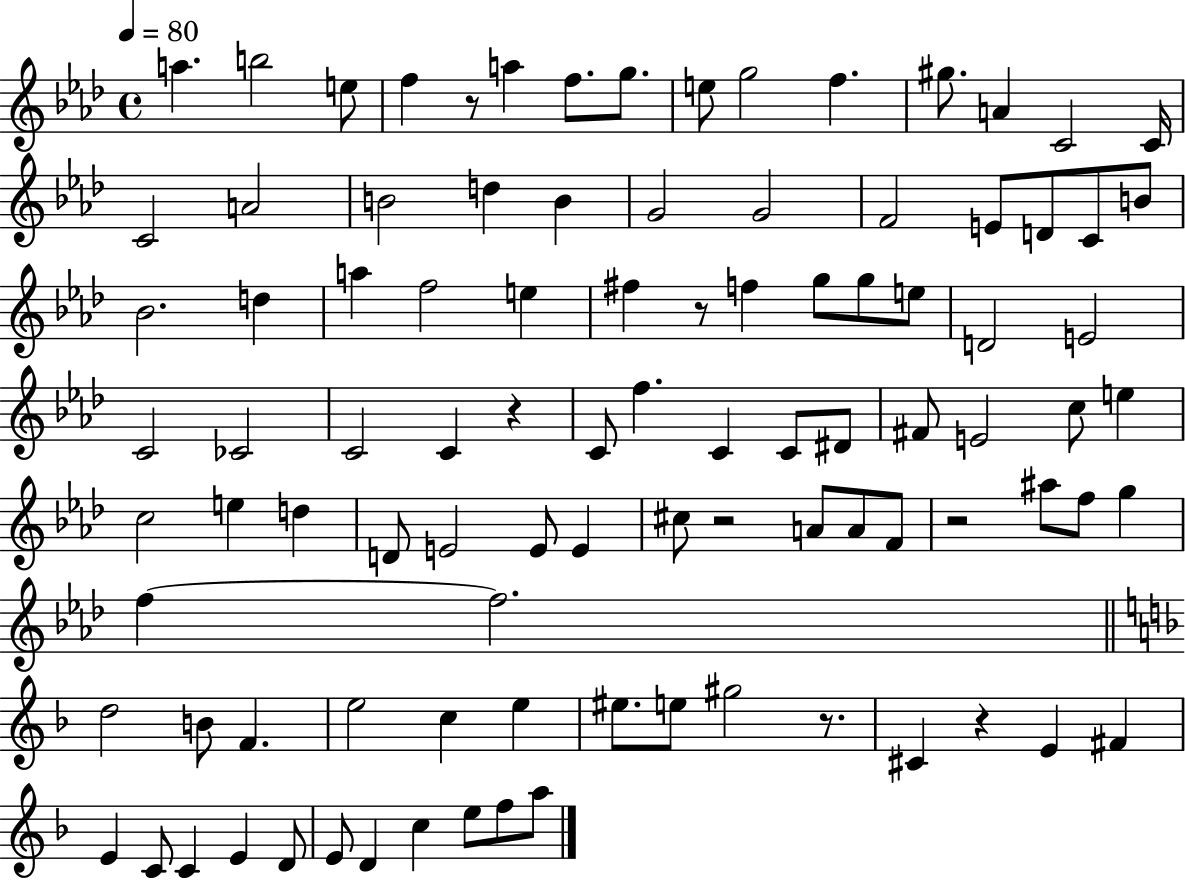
A5/q. B5/h E5/e F5/q R/e A5/q F5/e. G5/e. E5/e G5/h F5/q. G#5/e. A4/q C4/h C4/s C4/h A4/h B4/h D5/q B4/q G4/h G4/h F4/h E4/e D4/e C4/e B4/e Bb4/h. D5/q A5/q F5/h E5/q F#5/q R/e F5/q G5/e G5/e E5/e D4/h E4/h C4/h Cb4/h C4/h C4/q R/q C4/e F5/q. C4/q C4/e D#4/e F#4/e E4/h C5/e E5/q C5/h E5/q D5/q D4/e E4/h E4/e E4/q C#5/e R/h A4/e A4/e F4/e R/h A#5/e F5/e G5/q F5/q F5/h. D5/h B4/e F4/q. E5/h C5/q E5/q E#5/e. E5/e G#5/h R/e. C#4/q R/q E4/q F#4/q E4/q C4/e C4/q E4/q D4/e E4/e D4/q C5/q E5/e F5/e A5/e